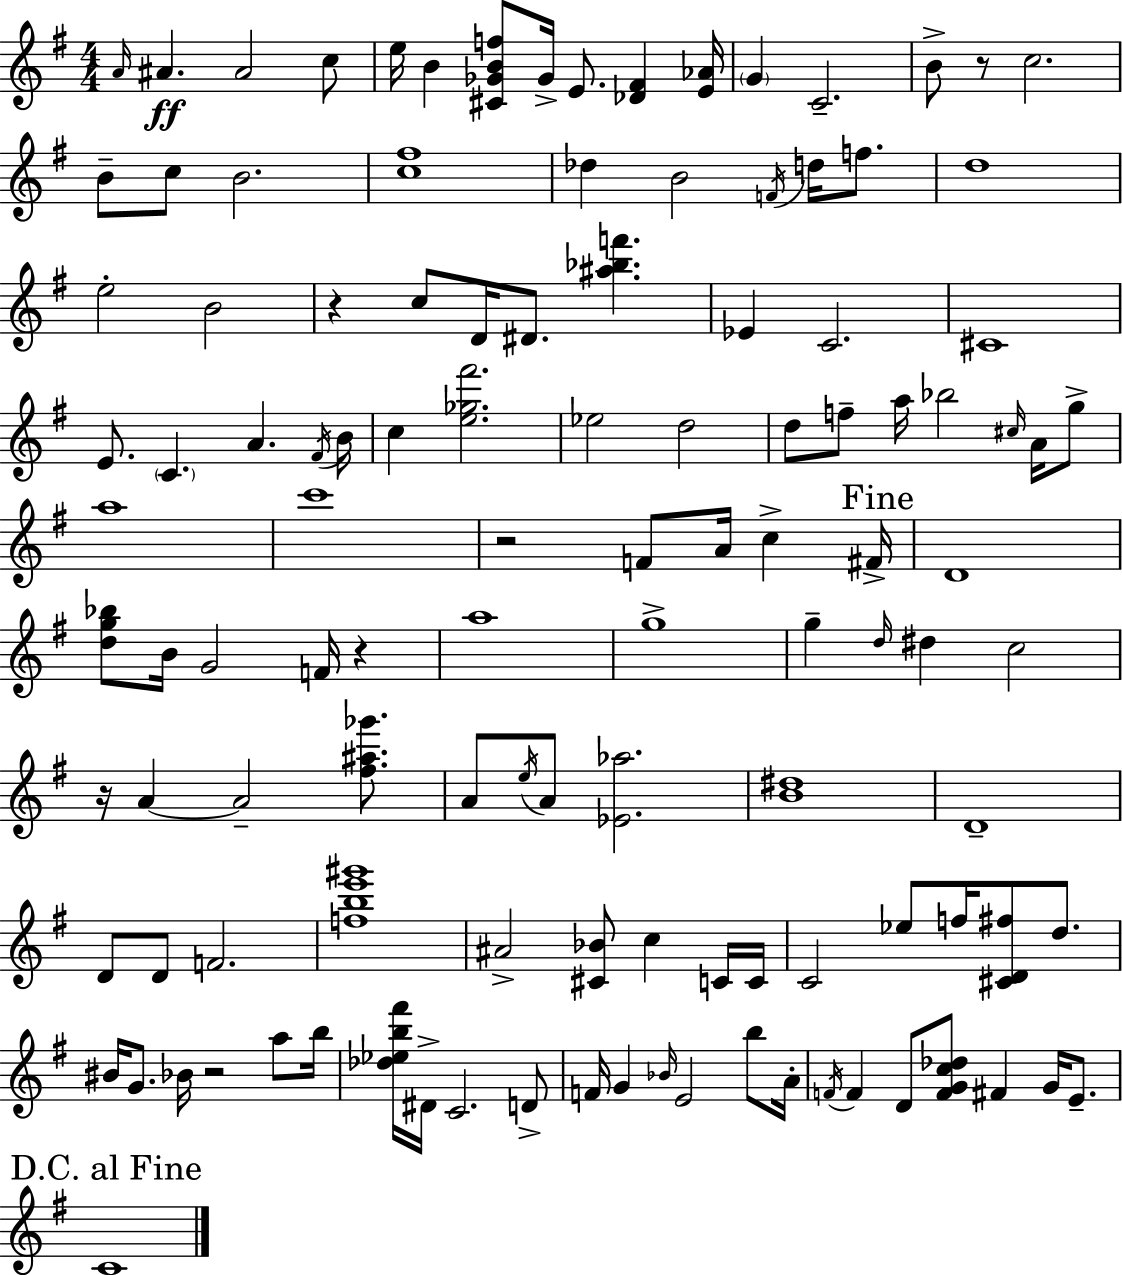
X:1
T:
M:4/4
L:1/8
K:Em
{A/2} !ff!^A3 ^A4 c | e/2 B2 [^C_GB=f] !accent!_G/2 E3/2 [_D^F]2 [E_A]/2 | G2 !tenuto!C6 | !accent!B z c6 |
!tenuto!B c B6 | [cf]8 | _d2 B4 {/=F/2} =d/2 =f3/2 | d8 |
.e4 B4 | z2 c D/2 ^D3/2 [^a_b=f']3 | _E2 C6 | ^C8 |
E3/2 C3 A3 {/F/2} B/2 | c2 [e_gf']6 | _e4 d4 | d !tenuto!=f a/2 _b4 {^c/2} A/2 !accent!g |
a8 | c'8 | z4 =F A/2 !accent!c2 !accent!^F/2 "^Fine"| D8 |
[dg_b] =B/2 G4 =F/2 z2 | a8 | !accent!g8 | !tenuto!g2 {d/2} ^d2 c4 |
z/2 A2- !tenuto!A4 [f^a_g']3/2 | A {/e/2} A [_E_a]6 | [B^d]8 | !tenuto!D8 |
D D =F6 | [=fbe'^g']8 | !accent!^A4 [^C_B] =c2 =C/2 =C/2 | C4 _e =f/2 [^CD^f] d3/2 |
^B/2 G3/2 _B/2 z4 a =b/2 | [_d_ebf']/2 !accent!^D/2 C6 !accent!=D | =F/2 G2 {_B/2} E4 =b .A/2 | {/=F/2} =F2 D [=FGc_d] ^F2 G/2 !tenuto!E3/2 |
C8 "^D.C. al Fine"|]